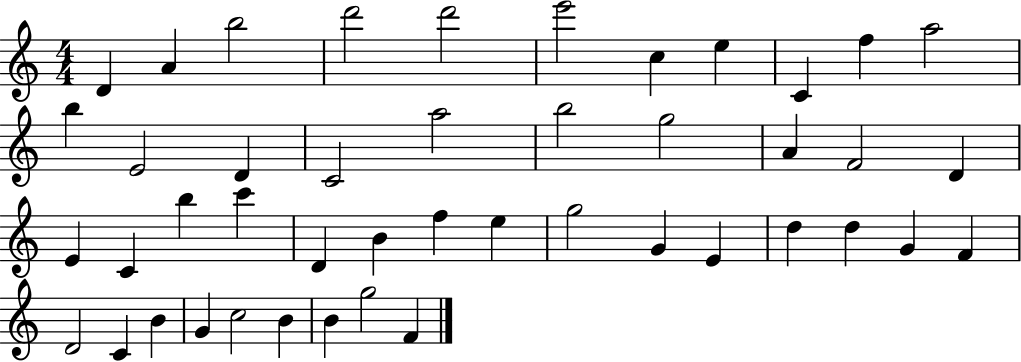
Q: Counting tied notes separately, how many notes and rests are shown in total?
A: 45